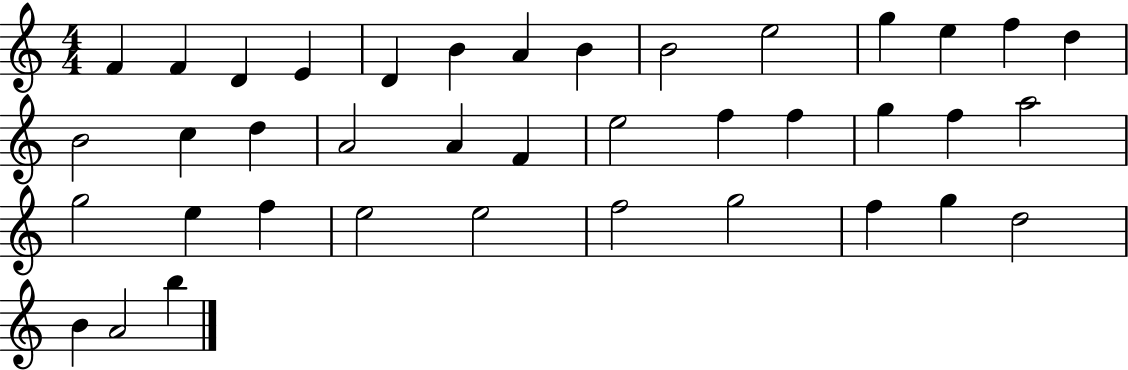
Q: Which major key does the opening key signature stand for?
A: C major